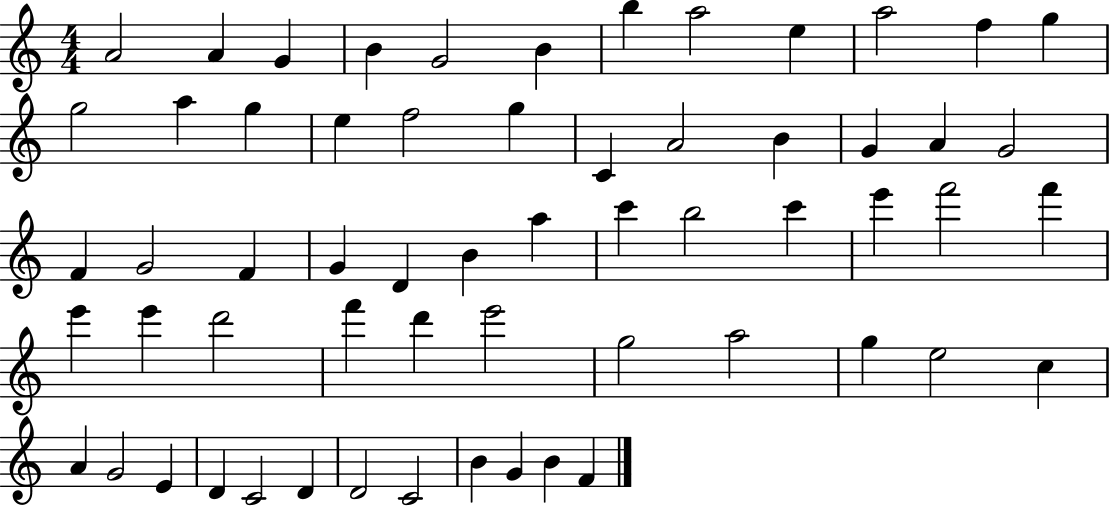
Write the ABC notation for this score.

X:1
T:
M:4/4
L:1/8
K:C
A4 A2 G2 | B2 G4 B2 | b2 a4 e2 | a4 f2 g2 |
g4 a2 g2 | e2 f4 g2 | C2 A4 B2 | G2 A2 G4 |
F2 G4 F2 | G2 D2 B2 a2 | c'2 b4 c'2 | e'2 f'4 f'2 |
e'2 e'2 d'4 | f'2 d'2 e'4 | g4 a4 | g2 e4 c2 |
A2 G4 E2 | D2 C4 D2 | D4 C4 | B2 G2 B2 F2 |]